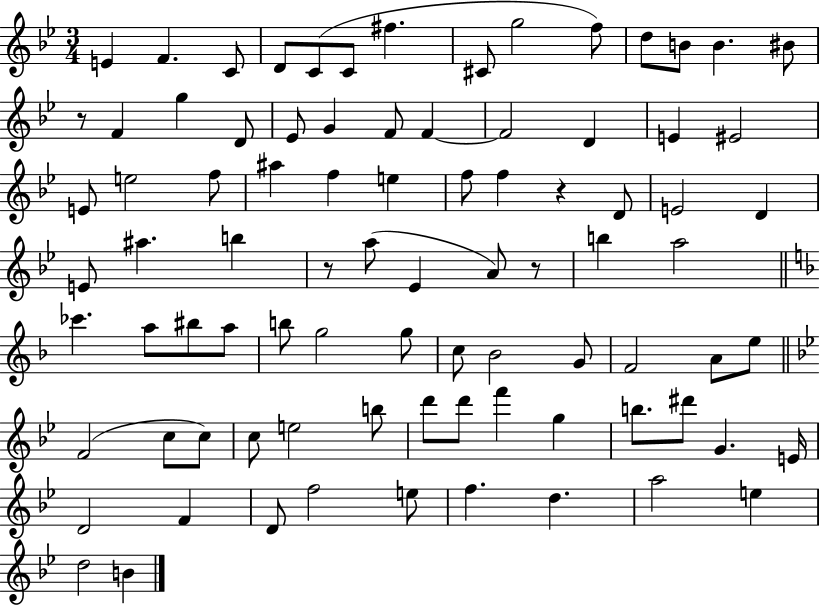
X:1
T:
M:3/4
L:1/8
K:Bb
=E2 F3 C | D (C C ^f3 | ^C g4 f) | d =B =B3 ^B |
z F2 g2 D | E G2 F F2- | F4 D2 | =E2 ^E4 |
=E =e4 f | ^a2 f2 =e2 | f f2 z2 D | =E4 D2 |
=E ^a3 =b2 | z (a E2 A) z | =b2 a4 ||
K:F
_c'3 a ^b a | =b g4 g | c B4 G | F4 A e ||
K:Gm
(F4 c c) | c =e4 =b | d' d' f'2 g2 | =b3/2 ^d' G3 =E/2 |
D4 F2 | D f4 =e | f3 d3 | a4 =e2 |
d4 =B2 |]